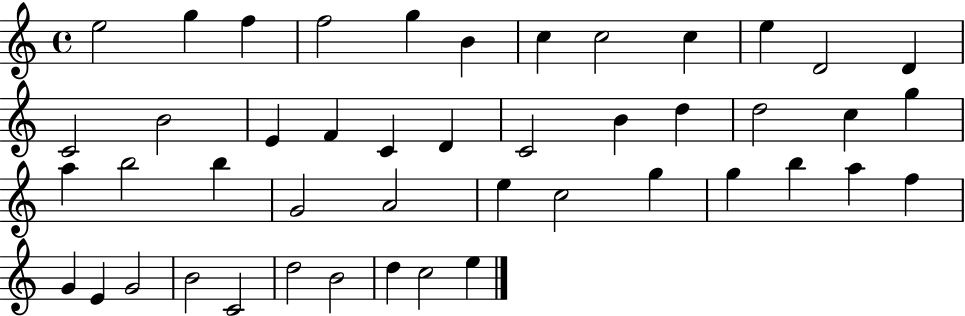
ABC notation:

X:1
T:
M:C
L:1/8
K:C
e4 g2 f2 | f4 g2 B2 | c2 c4 c2 | e2 D4 D2 |
C4 B4 | E2 F2 C2 D2 | C4 B2 d2 | d4 c2 g2 |
a2 b4 b2 | G4 A4 | e2 c4 g2 | g2 b2 a2 f2 |
G2 E2 G4 | B4 C4 | d4 B4 | d2 c4 e2 |]